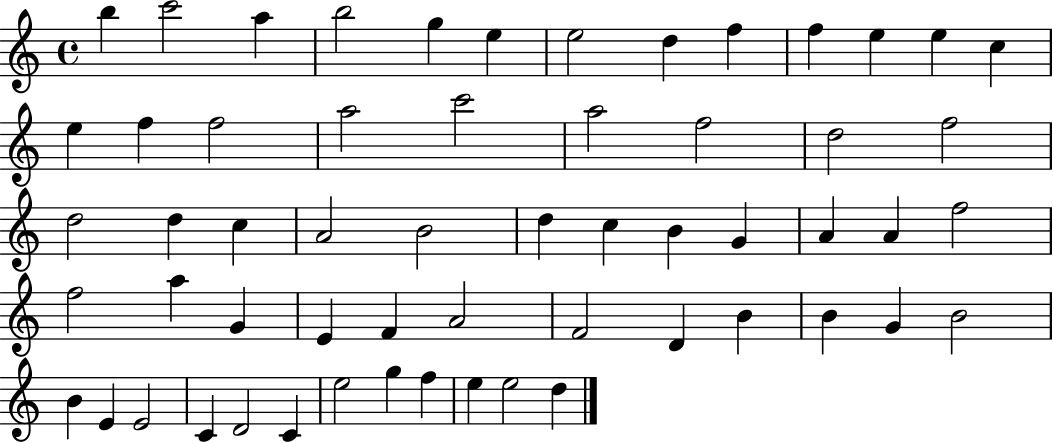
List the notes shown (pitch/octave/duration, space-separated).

B5/q C6/h A5/q B5/h G5/q E5/q E5/h D5/q F5/q F5/q E5/q E5/q C5/q E5/q F5/q F5/h A5/h C6/h A5/h F5/h D5/h F5/h D5/h D5/q C5/q A4/h B4/h D5/q C5/q B4/q G4/q A4/q A4/q F5/h F5/h A5/q G4/q E4/q F4/q A4/h F4/h D4/q B4/q B4/q G4/q B4/h B4/q E4/q E4/h C4/q D4/h C4/q E5/h G5/q F5/q E5/q E5/h D5/q